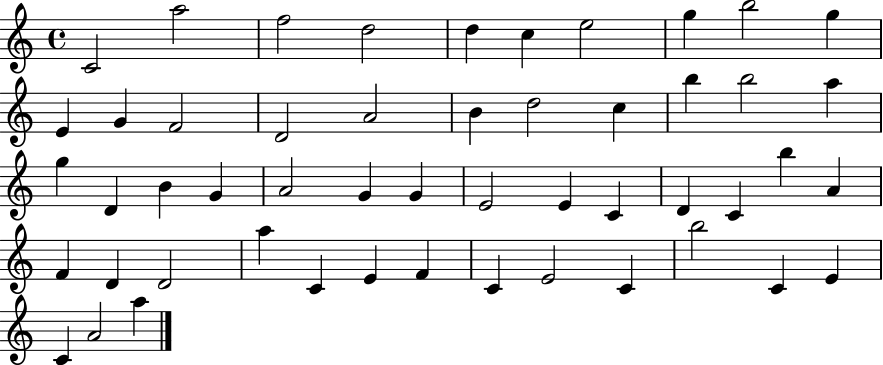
C4/h A5/h F5/h D5/h D5/q C5/q E5/h G5/q B5/h G5/q E4/q G4/q F4/h D4/h A4/h B4/q D5/h C5/q B5/q B5/h A5/q G5/q D4/q B4/q G4/q A4/h G4/q G4/q E4/h E4/q C4/q D4/q C4/q B5/q A4/q F4/q D4/q D4/h A5/q C4/q E4/q F4/q C4/q E4/h C4/q B5/h C4/q E4/q C4/q A4/h A5/q